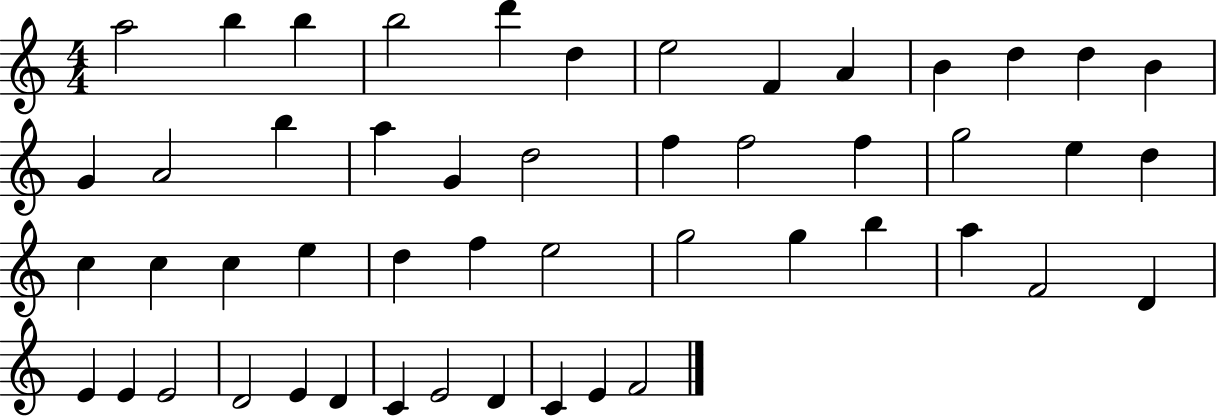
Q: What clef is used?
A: treble